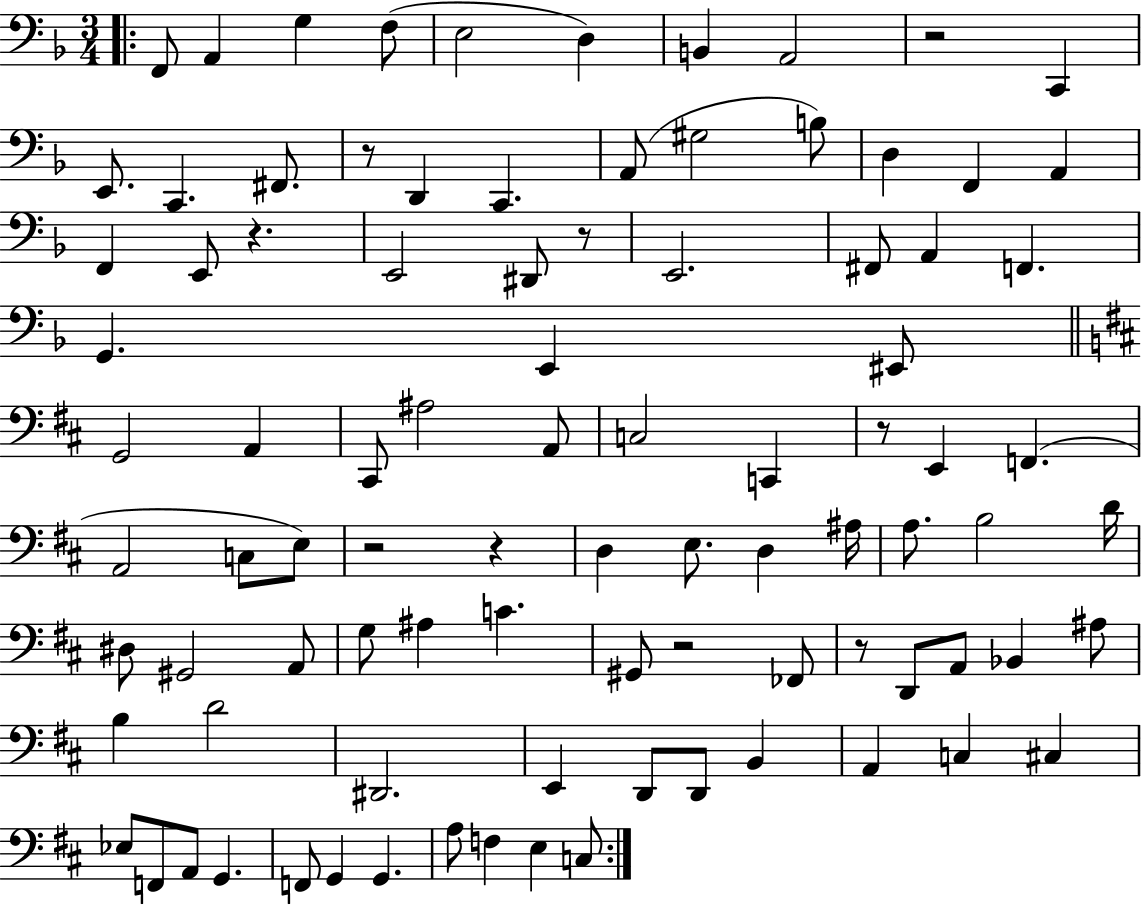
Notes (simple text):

F2/e A2/q G3/q F3/e E3/h D3/q B2/q A2/h R/h C2/q E2/e. C2/q. F#2/e. R/e D2/q C2/q. A2/e G#3/h B3/e D3/q F2/q A2/q F2/q E2/e R/q. E2/h D#2/e R/e E2/h. F#2/e A2/q F2/q. G2/q. E2/q E#2/e G2/h A2/q C#2/e A#3/h A2/e C3/h C2/q R/e E2/q F2/q. A2/h C3/e E3/e R/h R/q D3/q E3/e. D3/q A#3/s A3/e. B3/h D4/s D#3/e G#2/h A2/e G3/e A#3/q C4/q. G#2/e R/h Fb2/e R/e D2/e A2/e Bb2/q A#3/e B3/q D4/h D#2/h. E2/q D2/e D2/e B2/q A2/q C3/q C#3/q Eb3/e F2/e A2/e G2/q. F2/e G2/q G2/q. A3/e F3/q E3/q C3/e